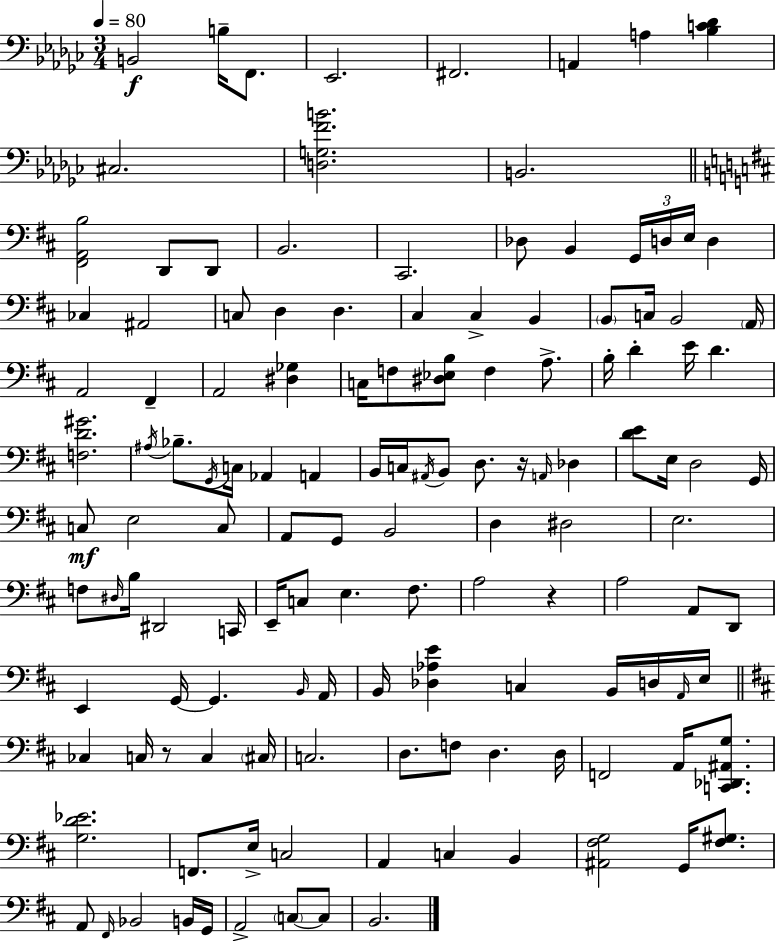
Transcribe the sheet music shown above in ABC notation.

X:1
T:
M:3/4
L:1/8
Q:1/4=80
K:Ebm clef=bass
!f!=B,,4 !tenuto!=B,/2 F,,3/2 | E,,6 | ^F,,6 | =A,,2 =A,2 [B,=CD]2 |
^C,6 | [=D,=G,F=B]6 | =B,,6 ||
K:Bm clef=bass
[F,,A,,B,]4 D,, D,, | B,,6 | C,,6 | _D, B,,2 (3G,,/2 =D,/2 E,/2 =D,2 |
_C,2 ^A,,4 | =C, D,2 D,3 | C,2 !accent!C,2 B,,2 | B,, =C,/2 B,,4 A,,/2 |
A,,4 !tenuto!F,,2 | A,,4 [^D,_G,]2 | =C,/2 =F, [^D,_E,B,] =F,2 !accent!A,3/2 | .B,/2 .D2 E/2 D3 |
[=F,D^G]6 | {/^A,/2} !tenuto!_B,3/2 {/G,,/2} =C,/2 _A,,2 =A,,2 | B,,/2 =C,/2 {/^A,,/2} B,, D,3/2 z/2 {=A,,/2} _D,2 | [DE] E,/2 D,4 G,,/2 |
!mf!=C, E,4 =C, | A,, G,, B,,4 | D,2 ^D,4 | E,6 |
=F, {^D,/2} B,/2 ^D,,4 =C,,/2 | !tenuto!E,,/2 =C, E,3 F,3/2 | A,4 z2 | A,4 A,, D,, |
E,,2 G,,/2- G,,3 {B,,/2} A,,/2 | B,,/2 [_D,_A,E]2 =C,2 B,,/2 =D,/2 {=A,,/2} E,/2 ||
K:D clef=bass
_C,2 =C,/2 z =C,2 ^C,/2 | =C,6 | D,3/2 =F, D,3 D,/2 | =F,,4 A,,/2 [=C,,_D,,^A,,G,]3/2 |
[G,D_E]6 | =F,,3/2 !accent!E,/2 =C,4 | A,,2 =C,2 B,,2 | [^A,,F,G,]4 G,,/2 [F,^G,]3/2 |
A,, {F,,/2} _B,,4 =B,,/2 G,,/2 | !accent!A,,4 =C,- =C, | B,,6 |]